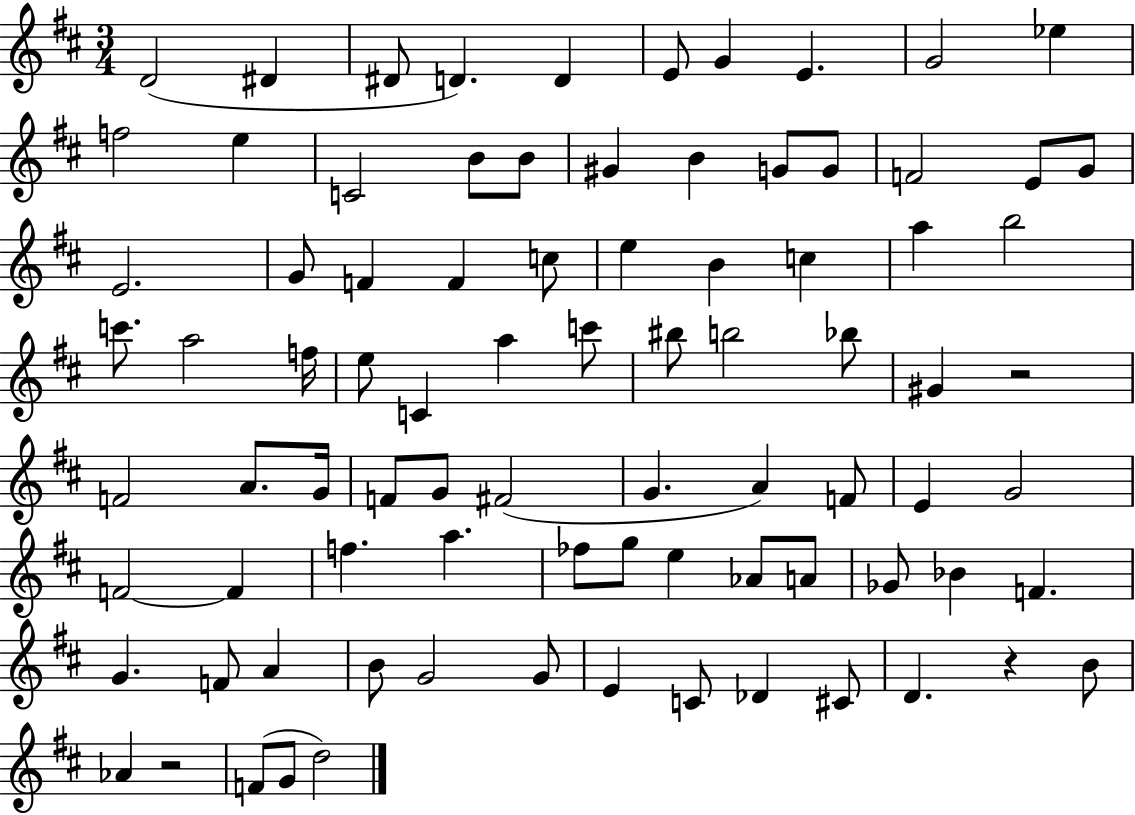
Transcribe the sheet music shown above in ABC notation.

X:1
T:
M:3/4
L:1/8
K:D
(D4 ^D2 | ^D =D3) =D2 | E G2 E3 | G4 _e2 |
=f4 e2 | =C4 B B | ^G2 B2 =G =G | =F4 E G |
E6 | G =F2 =F2 =c | e2 B2 =c2 | a2 b4 |
=c'3/2 a4 =f/2 | e =C2 a2 =c' | ^b =b4 _b | ^G2 z4 |
=F4 A3/2 G/2 | =F G (^F4 | G3 A2) =F | E2 G4 |
=F4- =F2 | =f3 a3 | _f g e2 _A =A | _G _B2 =F3 |
G3 =F A2 | B G4 G | E2 =C _D2 ^C | D3 z2 B |
_A2 z4 | (=F G d4) |]